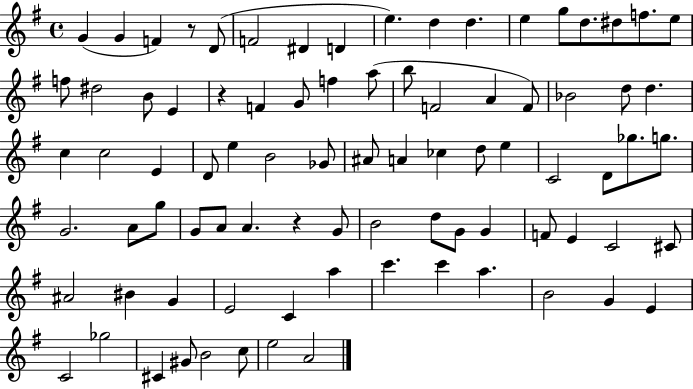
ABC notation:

X:1
T:
M:C
L:1/8
K:G
(G2 G2 =F2) z (D | =F4 ^D2 =D2 | e3) d2 d3 | e2 g d3/2 ^d =f3/2 e |
=f ^d4 B E2 | z2 =F2 G =f2 (a | b =F4 A2 =F) | _B4 d d3 |
c2 c4 E2 | D e2 B4 _G | ^A =A2 _c2 d e2 | C4 D _g3/2 =g3/2 |
G6 A g | G A A3 z2 G | B4 d G G2 | =F E2 C4 ^C |
^A4 ^B2 G2 | E4 C2 a2 | c'3 c'2 a3 | B4 G2 E2 |
C4 _g4 | ^C2 ^G B4 =c | e4 A4 |]